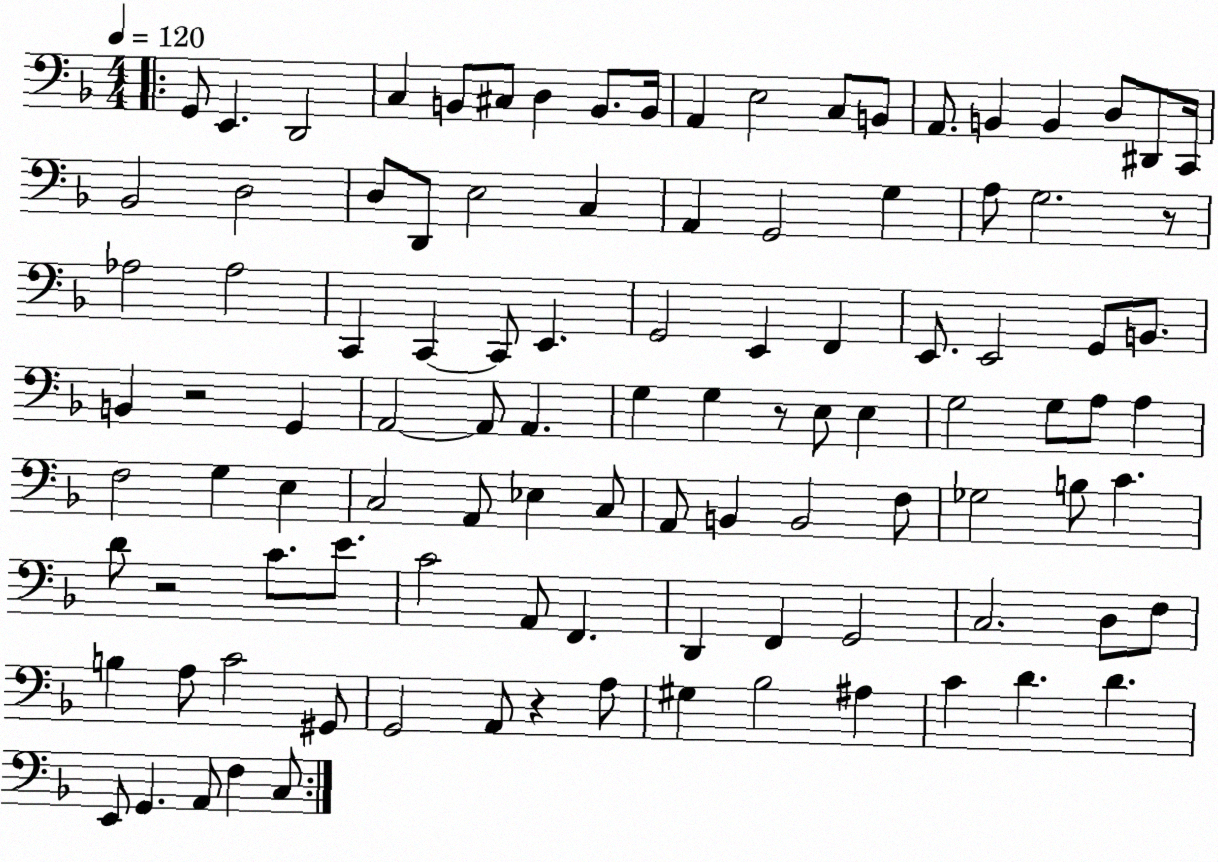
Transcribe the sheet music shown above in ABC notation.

X:1
T:
M:4/4
L:1/8
Q:1/4=120
K:F clef=bass
|: G,, E,,3 D,,4 | C,2 =B,, ^C, D,2 =B,,3/2 =B,,/2 | A,,2 E,4 C, =B,, | A,,3/2 =B,,2 =B,,2 D, ^D,, C,,/2 |
B,,4 D,4 | D, D,, E,4 C,2 | A,,2 G,,4 G,2 | A, G,6 z |
_A,4 _A,4 | C,,2 C,,2- C,, E,,3 | G,,4 E,,2 F,,2 | E,,3/2 E,,4 G,, =B,,3/2 |
=B,,2 z4 G,,2 | A,,4- A,, A,,3 | G,2 G,2 z E, E,2 | G,4 G, A, A,2 |
F,4 G,2 E,2 | C,4 A,, _E,2 C, | A,, =B,,2 =B,,4 F, | _G,4 =B, C3 |
D z4 C3/2 E3/2 | C4 A,, F,,3 | D,,2 F,,2 G,,4 | C,6 D, F, |
=B,2 A, C4 ^G,, | G,,4 A,, z2 A, | ^G,2 B,4 ^A,2 | C2 D3 D3 |
E,, G,,3 A,, F,2 C, :|